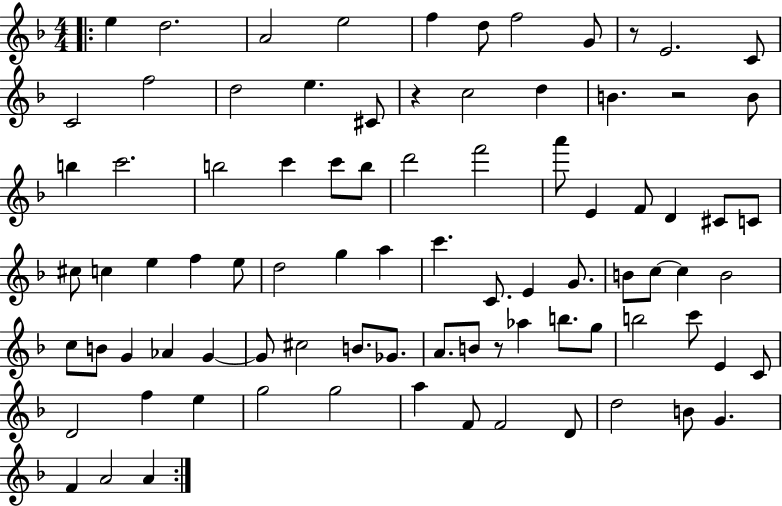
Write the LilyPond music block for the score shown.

{
  \clef treble
  \numericTimeSignature
  \time 4/4
  \key f \major
  \repeat volta 2 { \bar ".|:" e''4 d''2. | a'2 e''2 | f''4 d''8 f''2 g'8 | r8 e'2. c'8 | \break c'2 f''2 | d''2 e''4. cis'8 | r4 c''2 d''4 | b'4. r2 b'8 | \break b''4 c'''2. | b''2 c'''4 c'''8 b''8 | d'''2 f'''2 | a'''8 e'4 f'8 d'4 cis'8 c'8 | \break cis''8 c''4 e''4 f''4 e''8 | d''2 g''4 a''4 | c'''4. c'8. e'4 g'8. | b'8 c''8~ c''4 b'2 | \break c''8 b'8 g'4 aes'4 g'4~ | g'8 cis''2 b'8. ges'8. | a'8. b'8 r8 aes''4 b''8. g''8 | b''2 c'''8 e'4 c'8 | \break d'2 f''4 e''4 | g''2 g''2 | a''4 f'8 f'2 d'8 | d''2 b'8 g'4. | \break f'4 a'2 a'4 | }
}